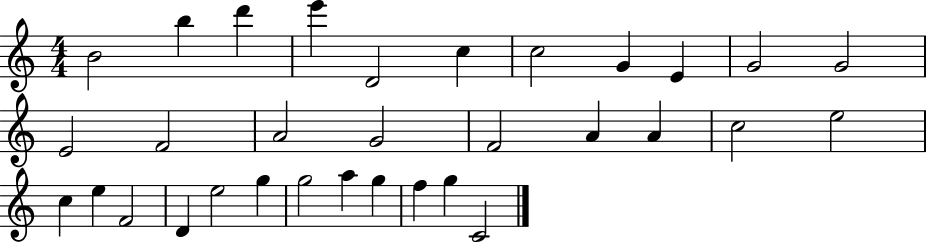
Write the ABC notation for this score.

X:1
T:
M:4/4
L:1/8
K:C
B4 b2 d'2 | e'2 D4 c2 | c4 G2 E2 | G4 G4 |
E4 F4 | A4 G4 | F4 A2 A2 | c4 e4 |
c2 e2 F4 | D2 e4 g2 | g4 a2 g2 | f2 g2 C4 |]